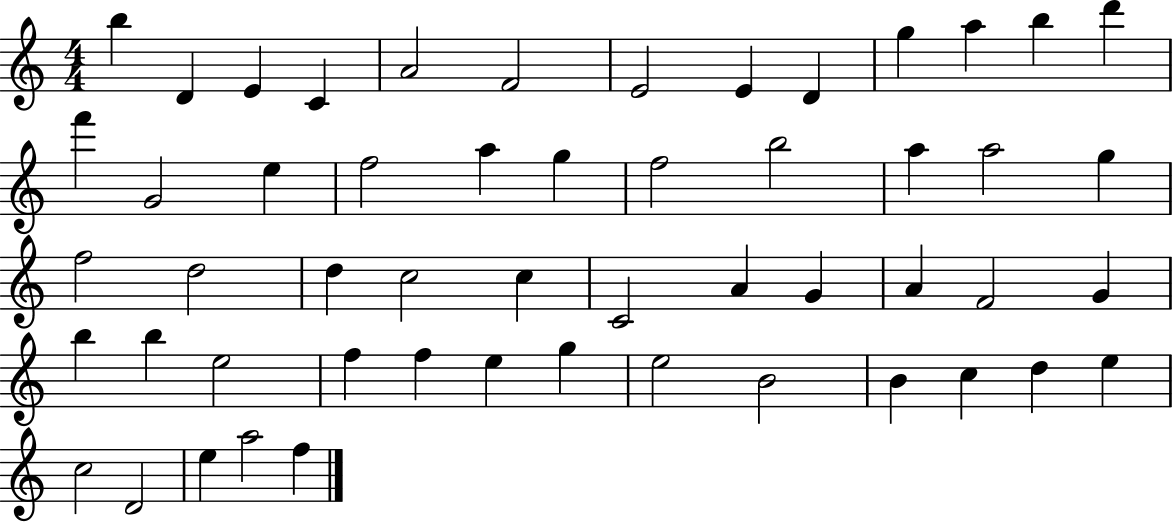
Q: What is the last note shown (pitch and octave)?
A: F5